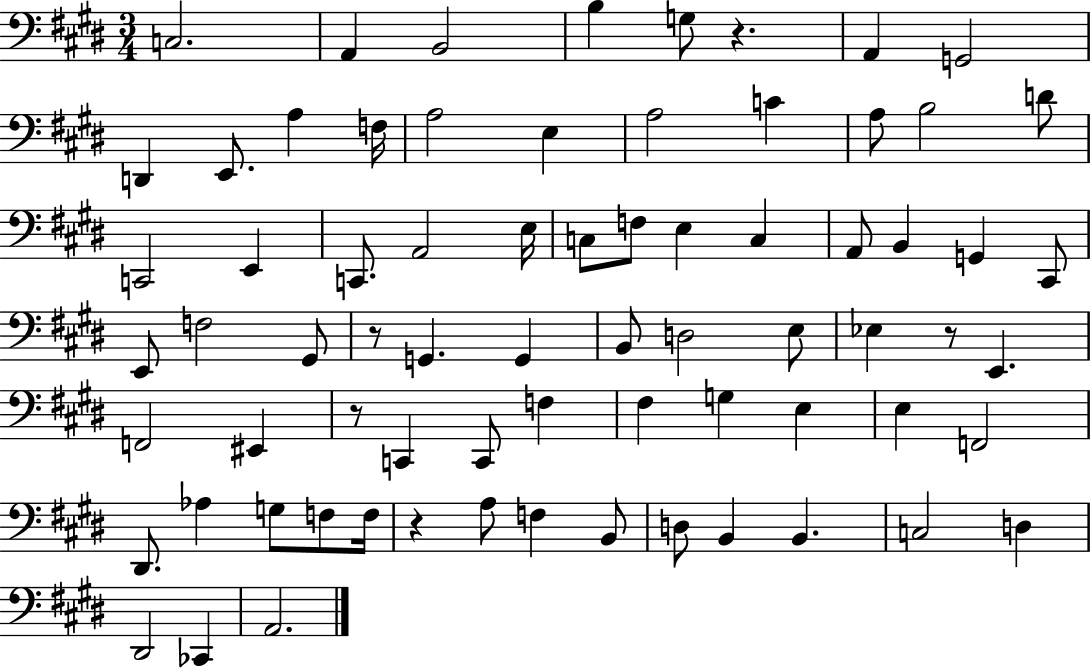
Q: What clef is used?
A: bass